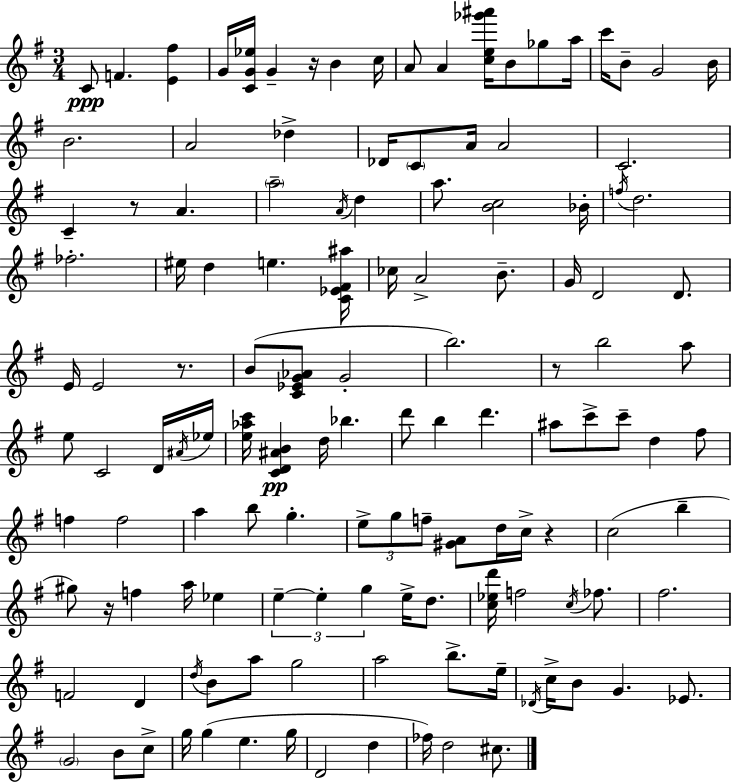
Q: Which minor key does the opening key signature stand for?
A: E minor